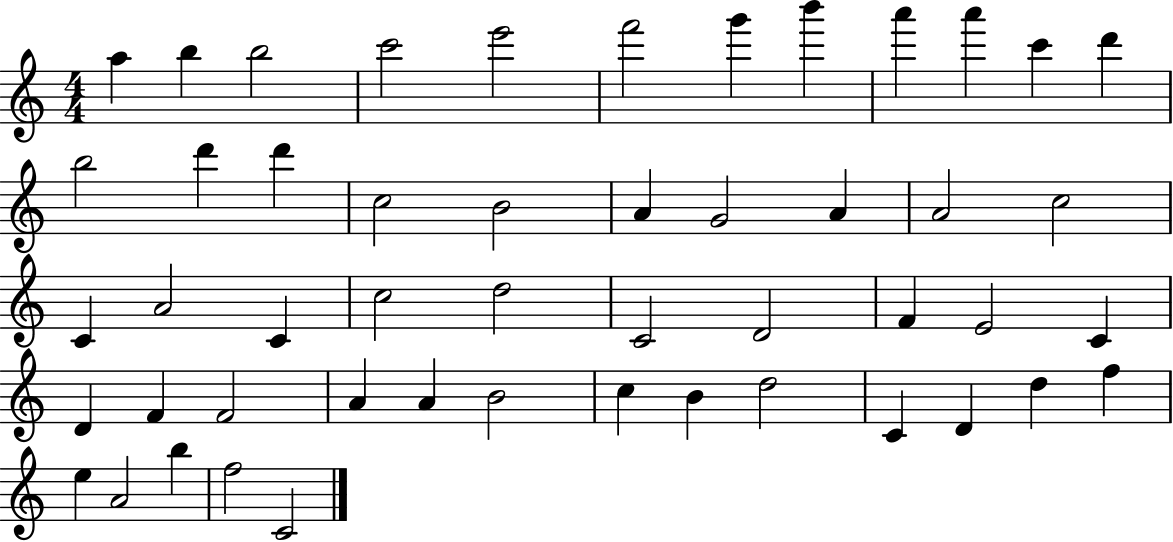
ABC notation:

X:1
T:
M:4/4
L:1/8
K:C
a2 b2 b4 | c'4 e'4 | f'4 g'2 b'2 | a'2 a'2 c'2 d'2 |
b4 d'2 d'2 | c4 B4 | A2 G4 A2 | A4 c4 |
C2 A4 C2 | c4 d4 | C4 D4 | F2 E4 C2 |
D2 F2 F4 | A2 A2 B4 | c2 B2 d4 | C2 D2 d2 f2 |
e2 A4 b2 | f4 C4 |]